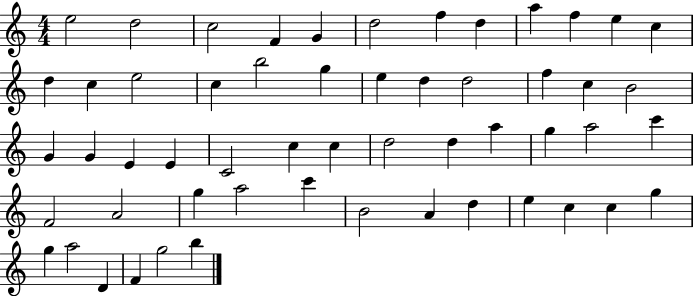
E5/h D5/h C5/h F4/q G4/q D5/h F5/q D5/q A5/q F5/q E5/q C5/q D5/q C5/q E5/h C5/q B5/h G5/q E5/q D5/q D5/h F5/q C5/q B4/h G4/q G4/q E4/q E4/q C4/h C5/q C5/q D5/h D5/q A5/q G5/q A5/h C6/q F4/h A4/h G5/q A5/h C6/q B4/h A4/q D5/q E5/q C5/q C5/q G5/q G5/q A5/h D4/q F4/q G5/h B5/q